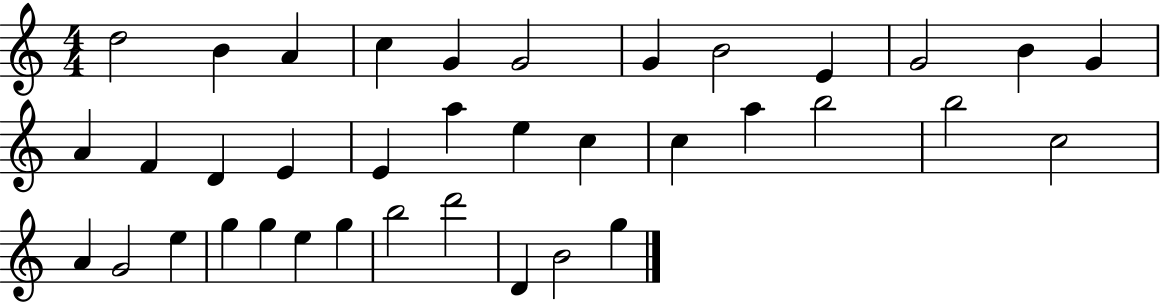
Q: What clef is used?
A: treble